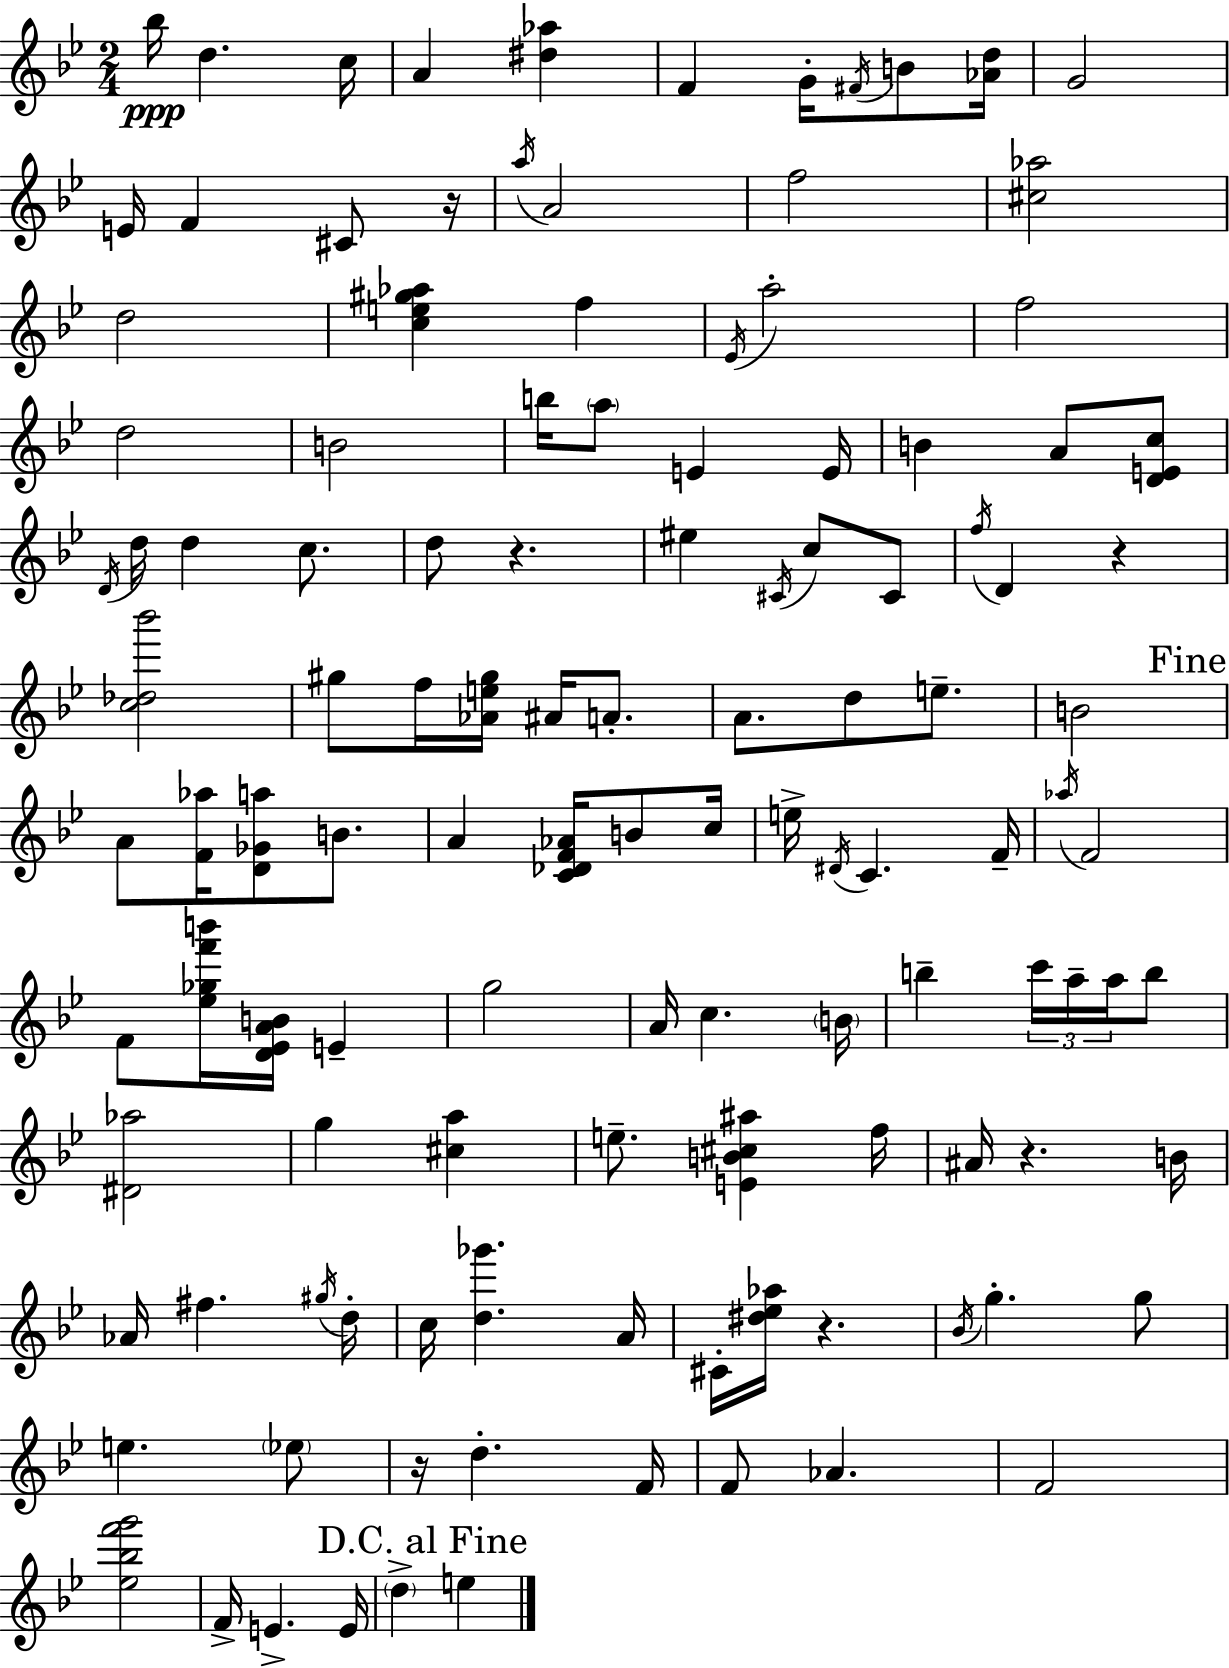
Bb5/s D5/q. C5/s A4/q [D#5,Ab5]/q F4/q G4/s {F#4/s} B4/e [Ab4,D5]/s G4/h E4/s F4/q C#4/e R/s {A5/s} A4/h F5/h [C#5,Ab5]/h D5/h [C5,E5,G#5,Ab5]/q F5/q {Eb4/s} A5/h F5/h D5/h B4/h B5/s A5/e E4/q E4/s B4/q A4/e [D4,E4,C5]/e {D4/s} D5/s D5/q C5/e. D5/e R/q. E#5/q {C#4/s} C5/e C#4/e {F5/s} D4/q R/q [C5,Db5,Bb6]/h G#5/e F5/s [Ab4,E5,G#5]/s A#4/s A4/e. A4/e. D5/e E5/e. B4/h A4/e [F4,Ab5]/s [D4,Gb4,A5]/e B4/e. A4/q [C4,Db4,F4,Ab4]/s B4/e C5/s E5/s {D#4/s} C4/q. F4/s {Ab5/s} F4/h F4/e [Eb5,Gb5,F6,B6]/s [D4,Eb4,A4,B4]/s E4/q G5/h A4/s C5/q. B4/s B5/q 3(C6/s A5/s A5/s) B5/e [D#4,Ab5]/h G5/q [C#5,A5]/q E5/e. [E4,B4,C#5,A#5]/q F5/s A#4/s R/q. B4/s Ab4/s F#5/q. {G#5/s} D5/s C5/s [D5,Gb6]/q. A4/s C#4/s [D#5,Eb5,Ab5]/s R/q. {Bb4/s} G5/q. G5/e E5/q. Eb5/e R/s D5/q. F4/s F4/e Ab4/q. F4/h [Eb5,Bb5,F6,G6]/h F4/s E4/q. E4/s D5/q E5/q